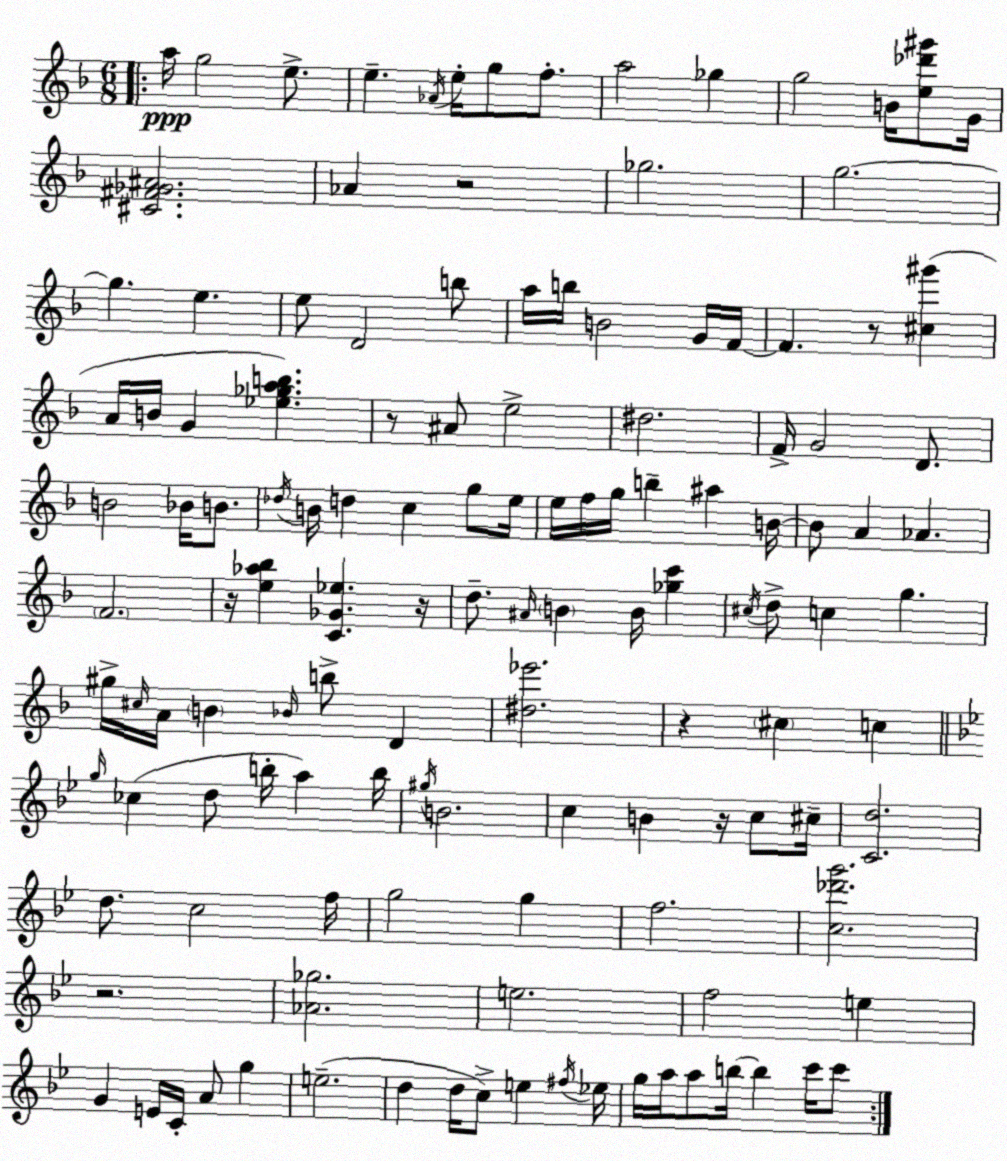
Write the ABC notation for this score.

X:1
T:
M:6/8
L:1/8
K:F
|: !ppp!a/2 g4 !accent!e3/2 | !tenuto!e3 {/_A/2} .e/2 g .f3/2 | a4 _g2 | g4 =B/2 [e_d'^g'] =G/2 |
[^C^F_G^A]6 | _A2 z4 | _g6 | g6- |
g3 e3 | e D4 =b | a/2 =b/2 =B4 G/2 F/2- | F3 z ([^c^g']2 |
A/2 =B/2 G2 [_e_ga=b]3) | z ^A !accent!e4 | ^d6 | !accent!F/2 G4 D3/2 |
=B4 _B/2 =B3/2 | {/_d/2} =B/2 =d2 c2 g e/2 | e/2 f/2 g/2 !tenuto!=b2 ^a2 =B/2- | =B A2 _A3 |
F6 | z/2 [e_ab]2 [C_G_e]3 z/2 | !tenuto!d3/2 {^A/2} =B2 =B/2 [_gc']2 | {/^c/2} !accent!d =c2 g3 |
!accent!^g/2 {^c/2} A/2 =B2 {_B/2} !accent!=b D2 | [^d_e']6 | z2 ^c2 =c2 ||
K:Bb
{g/2} (_c2 d .=b/2 a2) =b/2 | {/^g/2} =B6 | c2 =B2 z/2 c !tenuto!^c/2 | [Cd]6 |
d3/2 c4 f/2 | g4 g2 | f6 | [c_d'g']6 |
z6 | [_A_g]6 | =e6 | f4 =e2 |
G2 =E/2 .C/2 A g2 | (!tenuto!=e6 | d2 d/2 !accent!c) =e2 {/^f/2} _e/2 | g/2 a/2 a =b/2- =b2 c'/2 c' :|